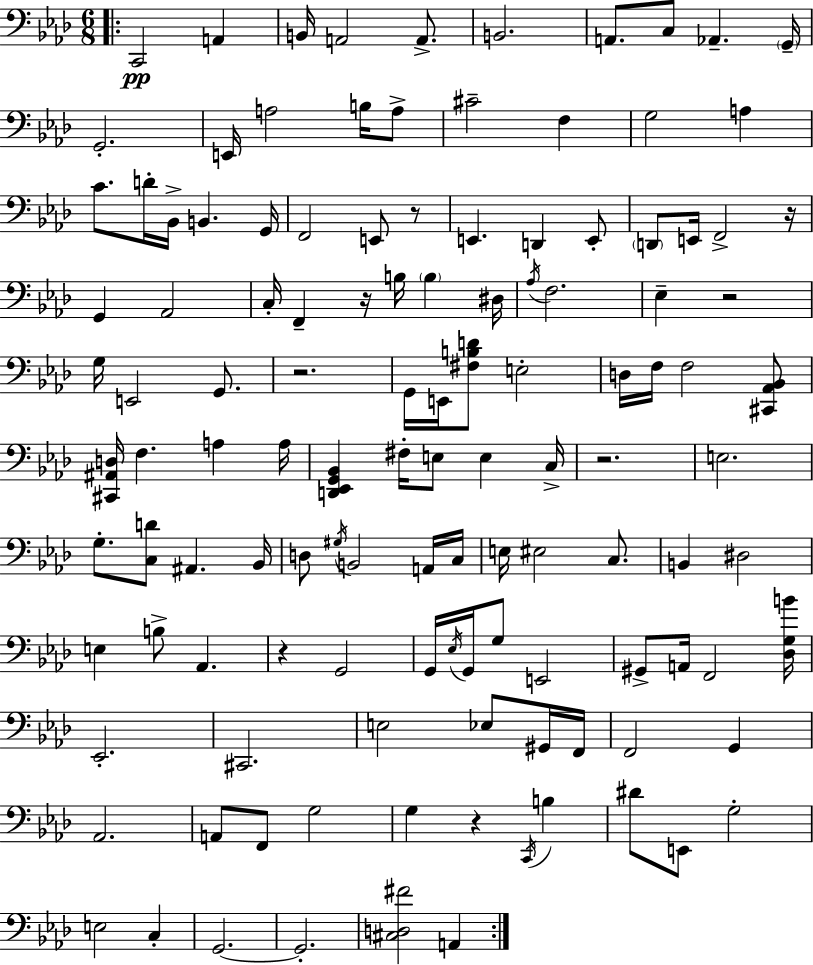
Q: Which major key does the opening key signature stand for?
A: Ab major